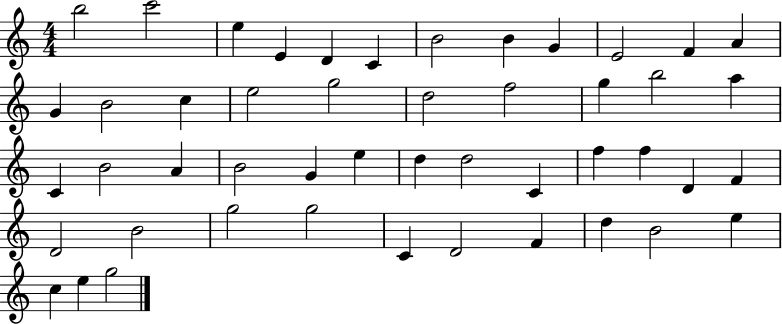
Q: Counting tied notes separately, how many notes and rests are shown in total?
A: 48